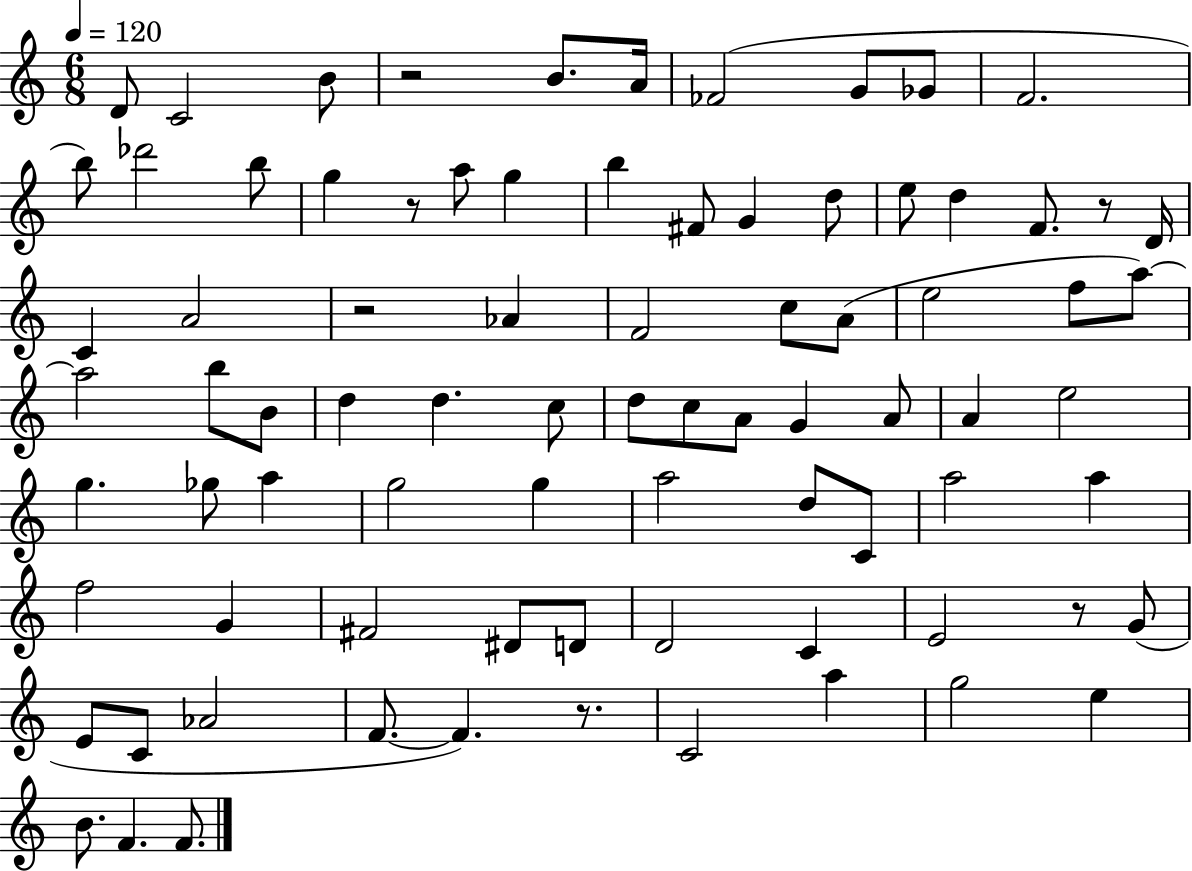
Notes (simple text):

D4/e C4/h B4/e R/h B4/e. A4/s Fb4/h G4/e Gb4/e F4/h. B5/e Db6/h B5/e G5/q R/e A5/e G5/q B5/q F#4/e G4/q D5/e E5/e D5/q F4/e. R/e D4/s C4/q A4/h R/h Ab4/q F4/h C5/e A4/e E5/h F5/e A5/e A5/h B5/e B4/e D5/q D5/q. C5/e D5/e C5/e A4/e G4/q A4/e A4/q E5/h G5/q. Gb5/e A5/q G5/h G5/q A5/h D5/e C4/e A5/h A5/q F5/h G4/q F#4/h D#4/e D4/e D4/h C4/q E4/h R/e G4/e E4/e C4/e Ab4/h F4/e. F4/q. R/e. C4/h A5/q G5/h E5/q B4/e. F4/q. F4/e.